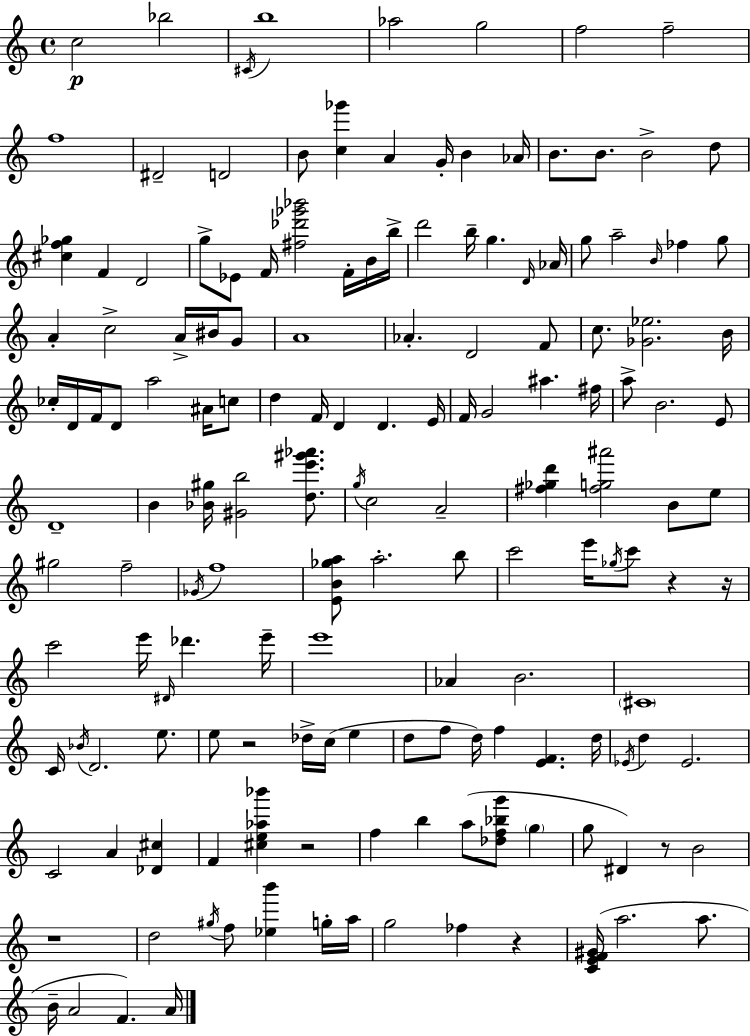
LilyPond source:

{
  \clef treble
  \time 4/4
  \defaultTimeSignature
  \key a \minor
  c''2\p bes''2 | \acciaccatura { cis'16 } b''1 | aes''2 g''2 | f''2 f''2-- | \break f''1 | dis'2-- d'2 | b'8 <c'' ges'''>4 a'4 g'16-. b'4 aes'16 | b'8. b'8. b'2-> d''8 | \break <cis'' f'' ges''>4 f'4 d'2 | g''8-> ees'8 f'16 <fis'' des''' ges''' bes'''>2 f'16-. b'16 b''16-> | d'''2 b''16-- g''4. \grace { d'16 } aes'16 | g''8 a''2-- \grace { b'16 } fes''4 g''8 | \break a'4-. c''2-> a'16-> bis'16 g'8 | a'1 | aes'4.-. d'2 f'8 | c''8. <ges' ees''>2. b'16 | \break ces''16-. d'16 f'16 d'8 a''2 ais'16 c''8 | d''4 f'16 d'4 d'4. e'16 | f'16 g'2 ais''4. fis''16 | a''8-> b'2. e'8 | \break d'1-- | b'4 <bes' gis''>16 <gis' b''>2 <d'' e''' gis''' aes'''>8. | \acciaccatura { g''16 } c''2 a'2-- | <fis'' ges'' d'''>4 <fis'' g'' ais'''>2 b'8 e''8 | \break gis''2 f''2-- | \acciaccatura { ges'16 } f''1 | <e' b' ges'' a''>8 a''2.-. b''8 | c'''2 e'''16 \acciaccatura { ges''16 } c'''8 r4 r16 | \break c'''2 e'''16 \grace { dis'16 } des'''4. e'''16-- | e'''1 | aes'4 b'2. | \parenthesize cis'1 | \break c'16 \acciaccatura { bes'16 } d'2. e''8. | e''8 r2 des''16-> c''16( e''4 | d''8 f''8 d''16) f''4 <e' f'>4. d''16 | \acciaccatura { ees'16 } d''4 ees'2. | \break c'2 a'4 <des' cis''>4 | f'4 <cis'' e'' aes'' bes'''>4 r2 | f''4 b''4 a''8( <des'' f'' bes'' g'''>8 \parenthesize g''4 | g''8 dis'4) r8 b'2 | \break r1 | d''2 \acciaccatura { gis''16 } f''8 <ees'' b'''>4 g''16-. a''16 | g''2 fes''4 r4 | <c' e' f' gis'>16( a''2. a''8. | \break b'16-- a'2 f'4.) a'16 | \bar "|."
}